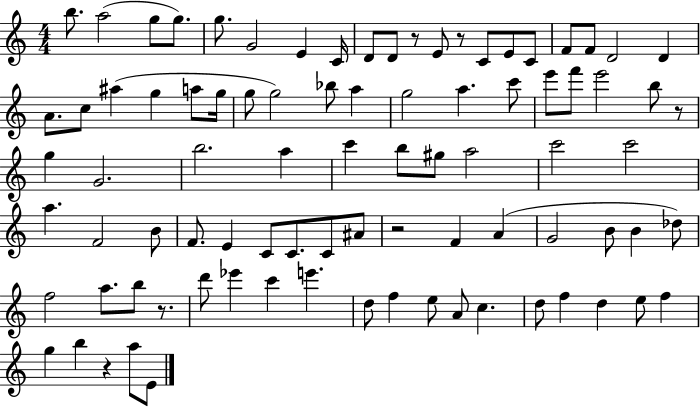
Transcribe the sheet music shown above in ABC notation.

X:1
T:
M:4/4
L:1/8
K:C
b3/2 (a4 g g3/2) | g3/2 G4 E2 C/2 | D D z E z C E C | F F D4 D2 |
A3/2 c (^a2 g2 =a g/2 | g g4) _b a2 | g4 a3 c' | e' f' e'4 b z |
g2 G6 | b6 a2 | c'2 b ^g a4 | c'4 c'4 |
a3 F4 B | F3/2 E2 C C3/2 C ^A | z4 F2 (A2 | G4 B B2 _d) |
f4 a3/2 b z3/2 | d' _e'2 c'2 =e'3 | d f2 e A c3 | d f2 d2 e f2 |
g2 b2 z2 a E |]